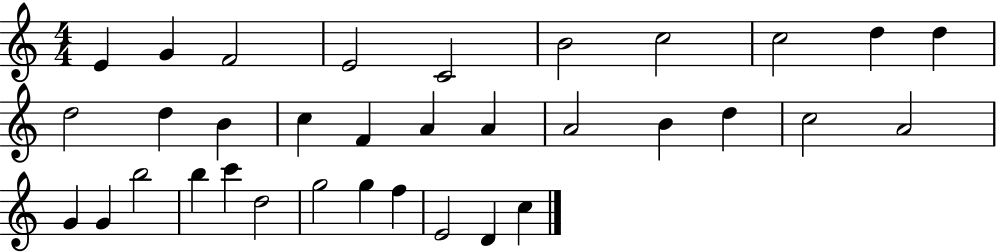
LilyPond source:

{
  \clef treble
  \numericTimeSignature
  \time 4/4
  \key c \major
  e'4 g'4 f'2 | e'2 c'2 | b'2 c''2 | c''2 d''4 d''4 | \break d''2 d''4 b'4 | c''4 f'4 a'4 a'4 | a'2 b'4 d''4 | c''2 a'2 | \break g'4 g'4 b''2 | b''4 c'''4 d''2 | g''2 g''4 f''4 | e'2 d'4 c''4 | \break \bar "|."
}